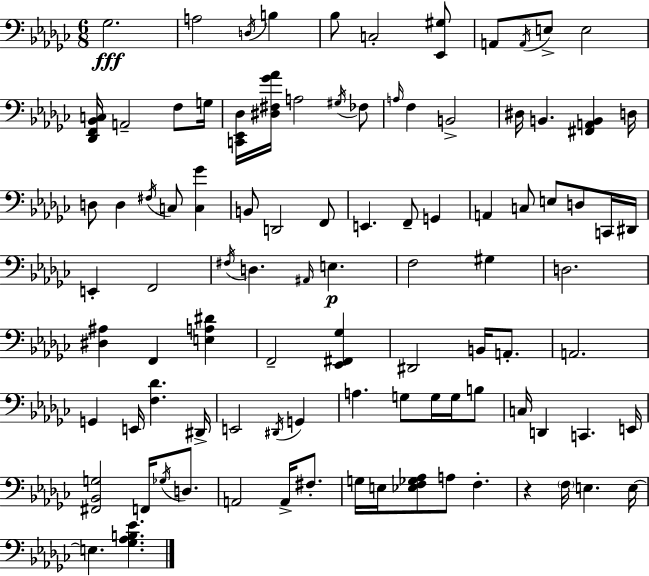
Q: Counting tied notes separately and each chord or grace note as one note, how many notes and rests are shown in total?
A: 96